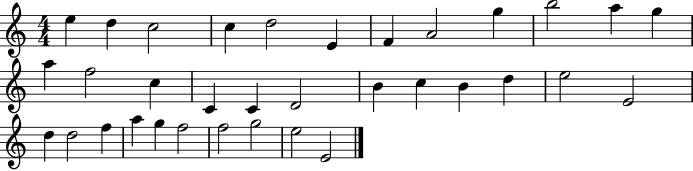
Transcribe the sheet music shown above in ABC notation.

X:1
T:
M:4/4
L:1/8
K:C
e2 d2 c4 | c2 d4 E2 | F2 A4 g2 | b4 a2 g2 |
a2 f4 c2 | C2 C2 D4 | B2 c2 B2 d2 | e4 E4 |
d2 d4 f2 | a2 g2 f4 | f4 g4 | e4 E4 |]